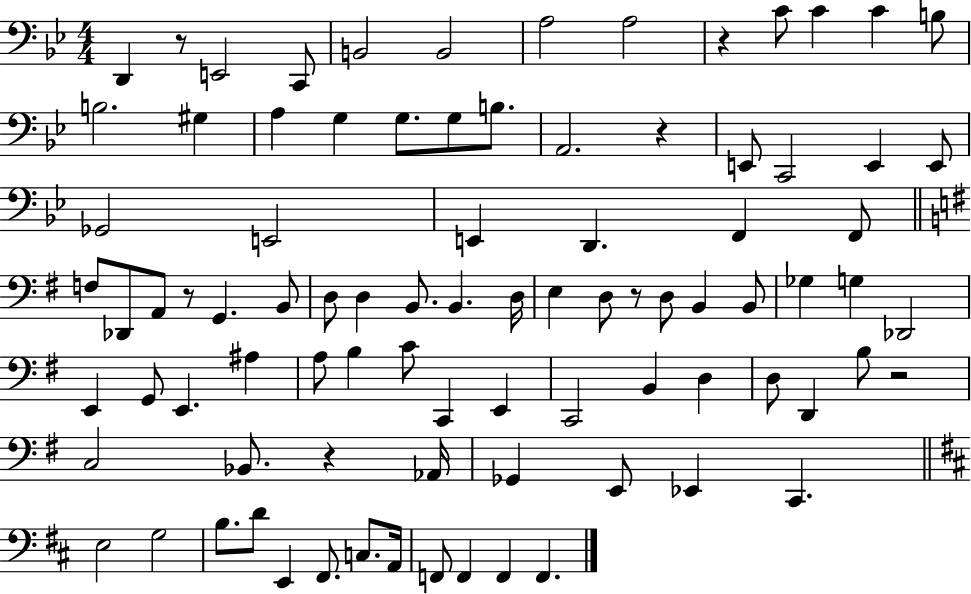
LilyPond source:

{
  \clef bass
  \numericTimeSignature
  \time 4/4
  \key bes \major
  d,4 r8 e,2 c,8 | b,2 b,2 | a2 a2 | r4 c'8 c'4 c'4 b8 | \break b2. gis4 | a4 g4 g8. g8 b8. | a,2. r4 | e,8 c,2 e,4 e,8 | \break ges,2 e,2 | e,4 d,4. f,4 f,8 | \bar "||" \break \key e \minor f8 des,8 a,8 r8 g,4. b,8 | d8 d4 b,8. b,4. d16 | e4 d8 r8 d8 b,4 b,8 | ges4 g4 des,2 | \break e,4 g,8 e,4. ais4 | a8 b4 c'8 c,4 e,4 | c,2 b,4 d4 | d8 d,4 b8 r2 | \break c2 bes,8. r4 aes,16 | ges,4 e,8 ees,4 c,4. | \bar "||" \break \key b \minor e2 g2 | b8. d'8 e,4 fis,8. c8. a,16 | f,8 f,4 f,4 f,4. | \bar "|."
}